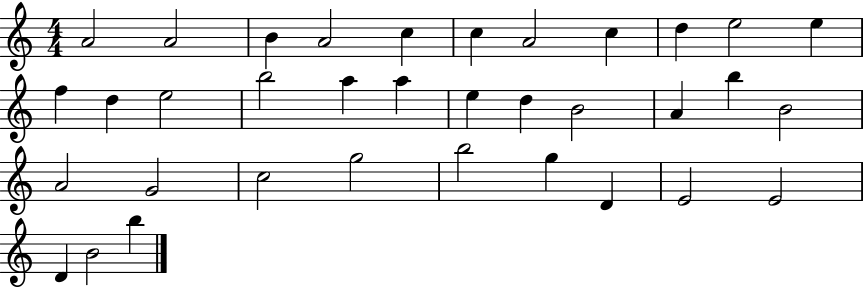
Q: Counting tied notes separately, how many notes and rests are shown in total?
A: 35